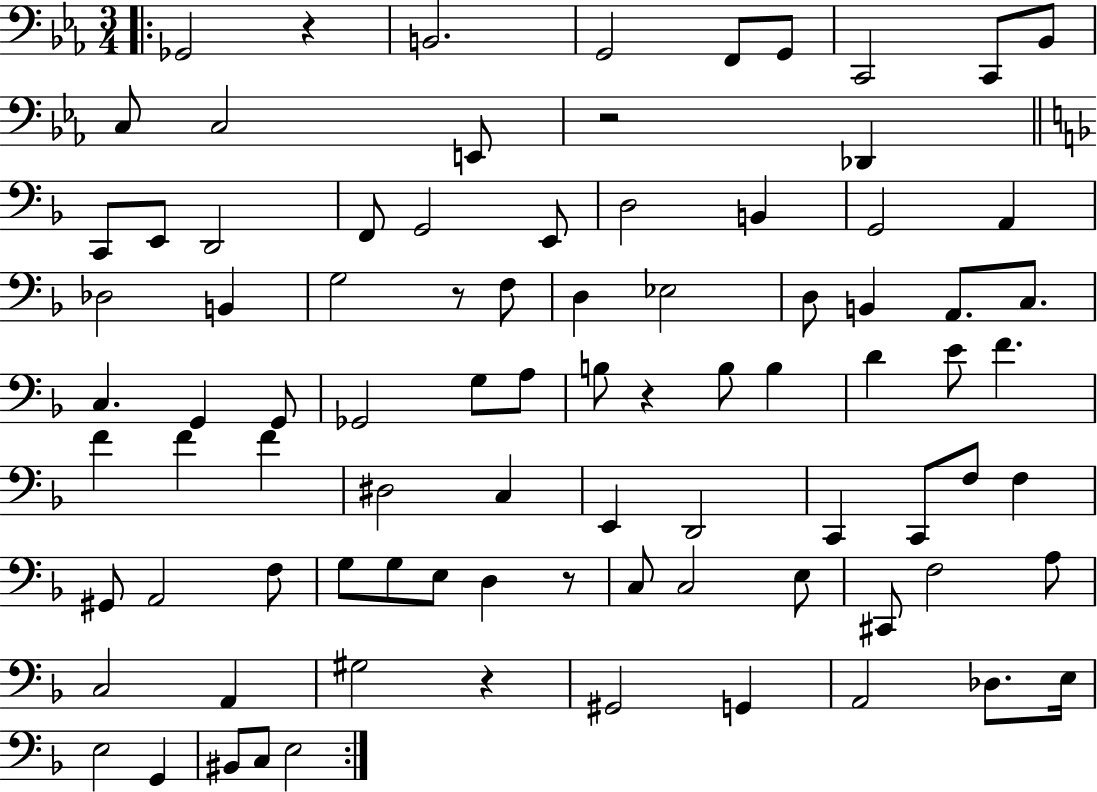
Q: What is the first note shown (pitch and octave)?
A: Gb2